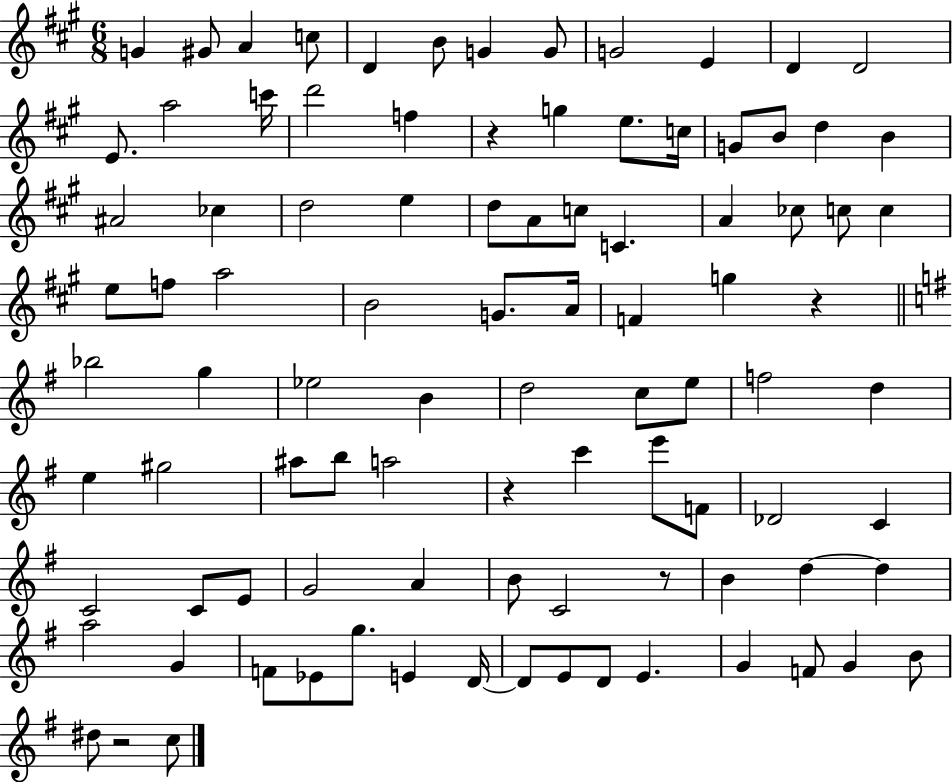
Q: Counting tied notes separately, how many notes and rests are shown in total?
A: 95